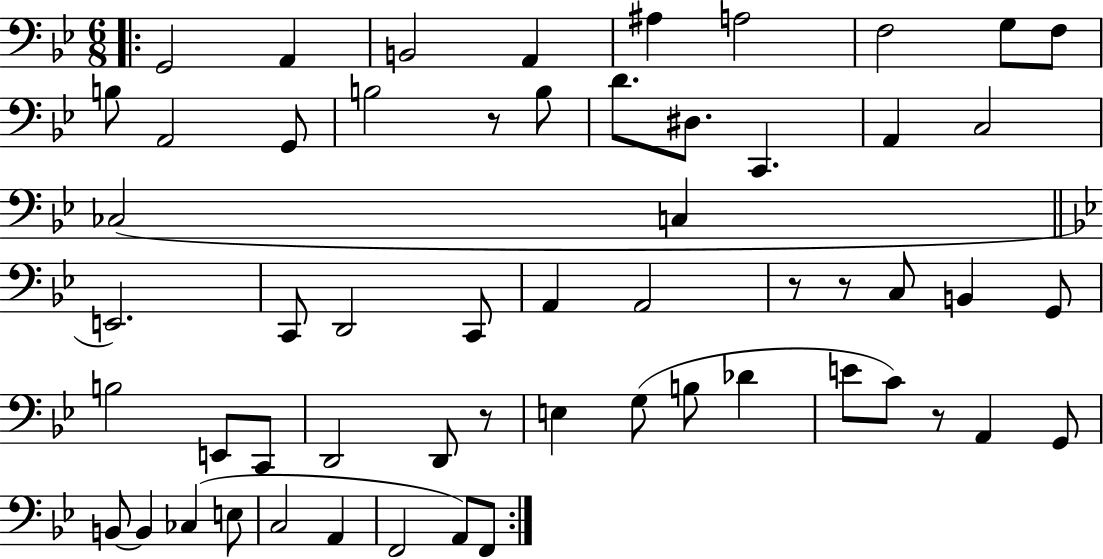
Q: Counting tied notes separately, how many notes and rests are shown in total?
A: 57